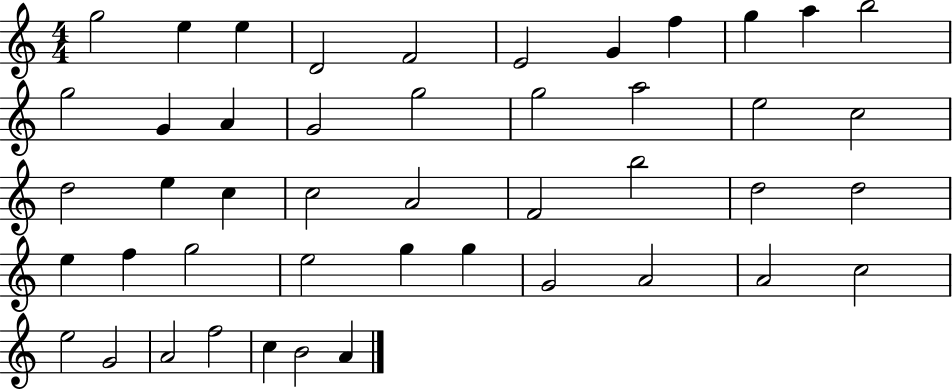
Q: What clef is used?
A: treble